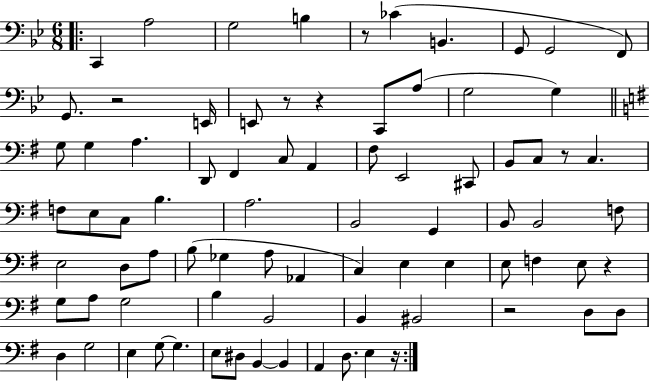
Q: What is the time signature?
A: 6/8